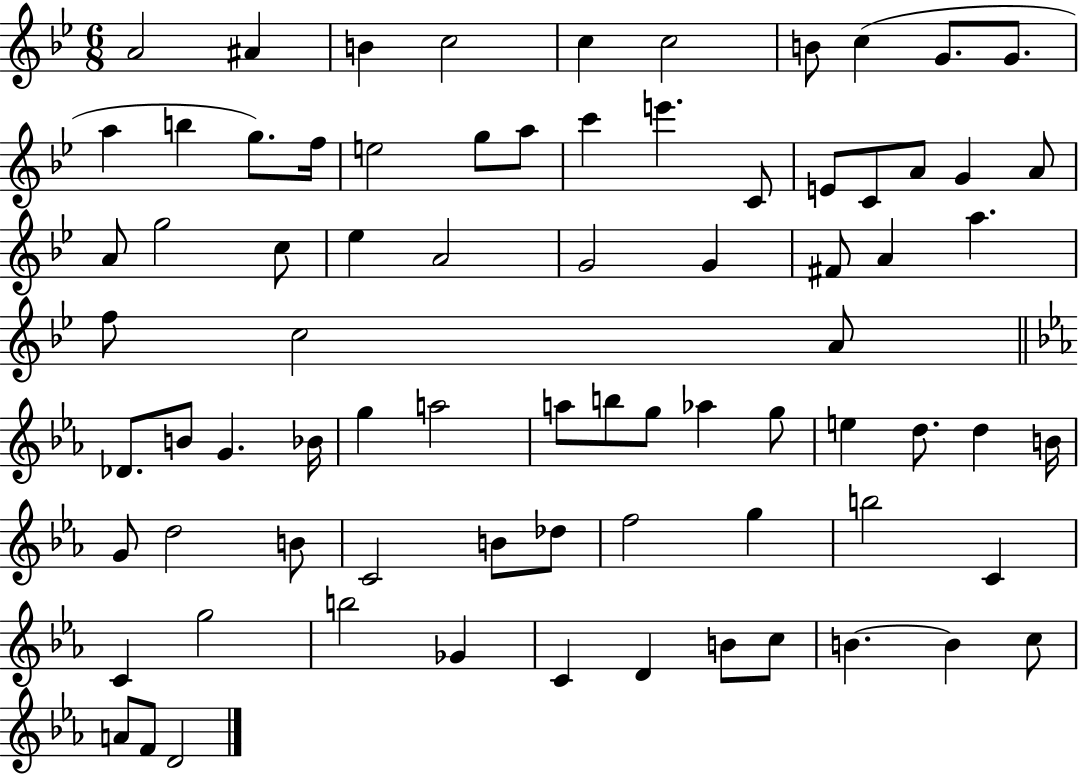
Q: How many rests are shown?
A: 0